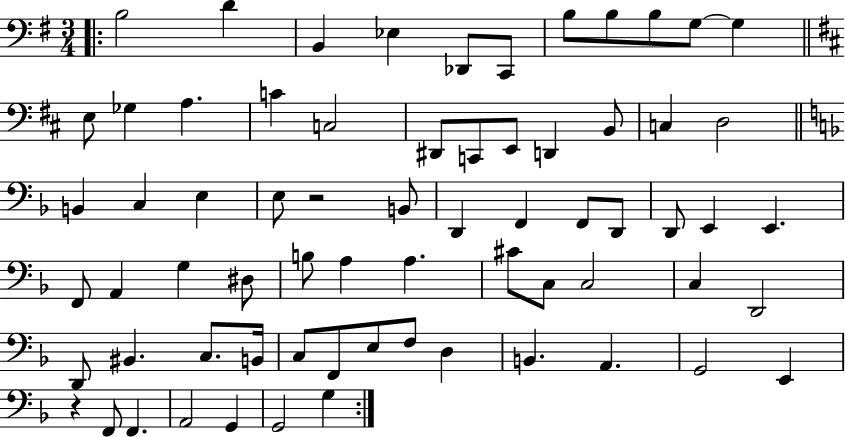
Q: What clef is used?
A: bass